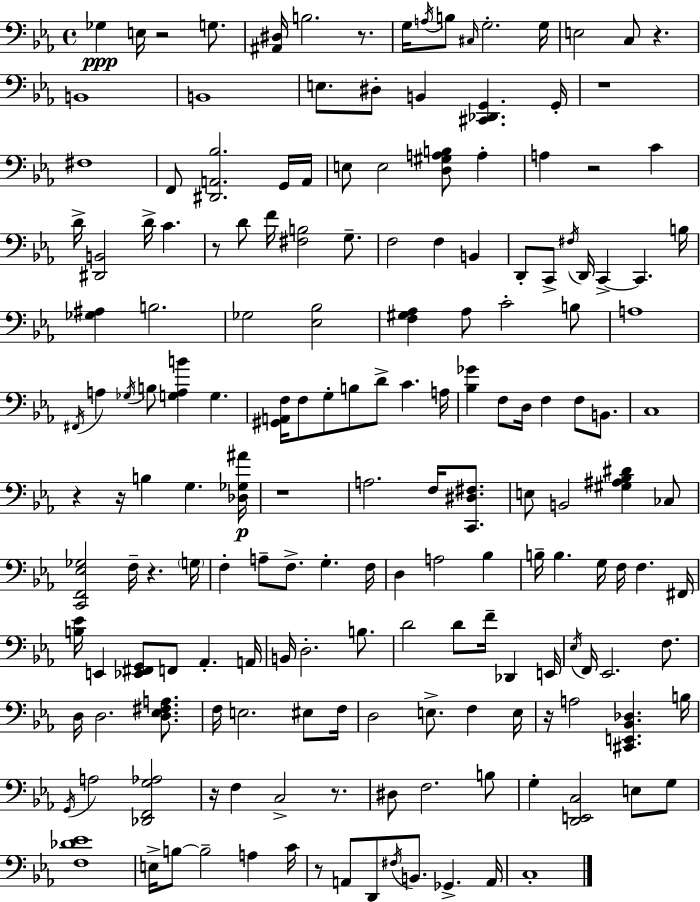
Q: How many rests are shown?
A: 14